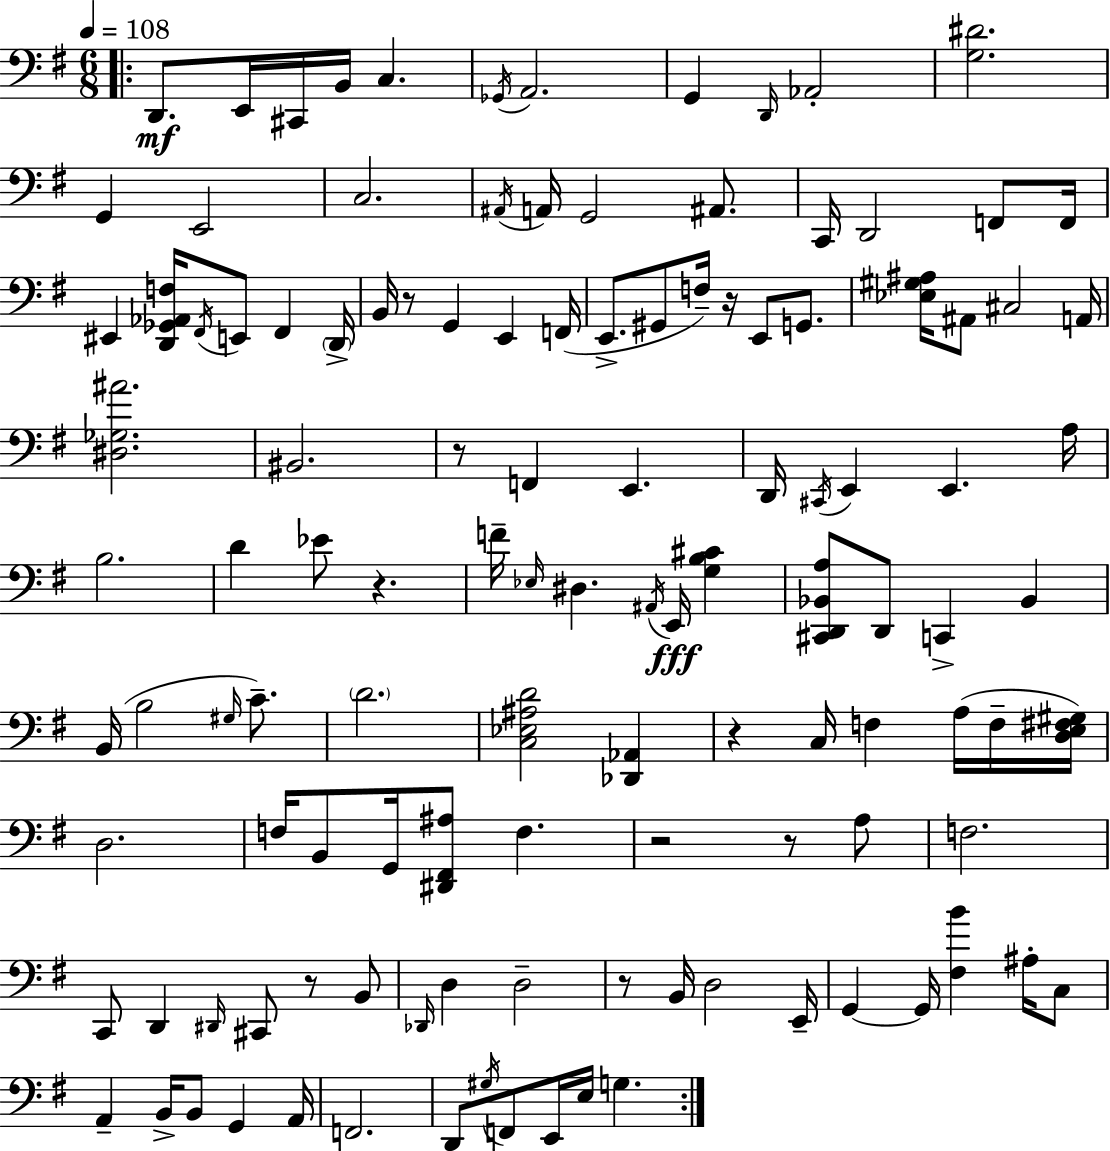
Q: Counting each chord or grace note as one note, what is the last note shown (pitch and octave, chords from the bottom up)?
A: G3